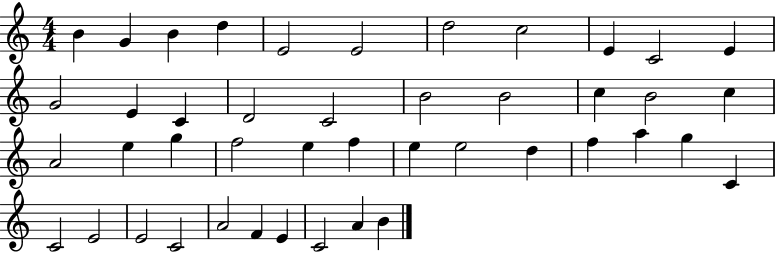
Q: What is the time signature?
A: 4/4